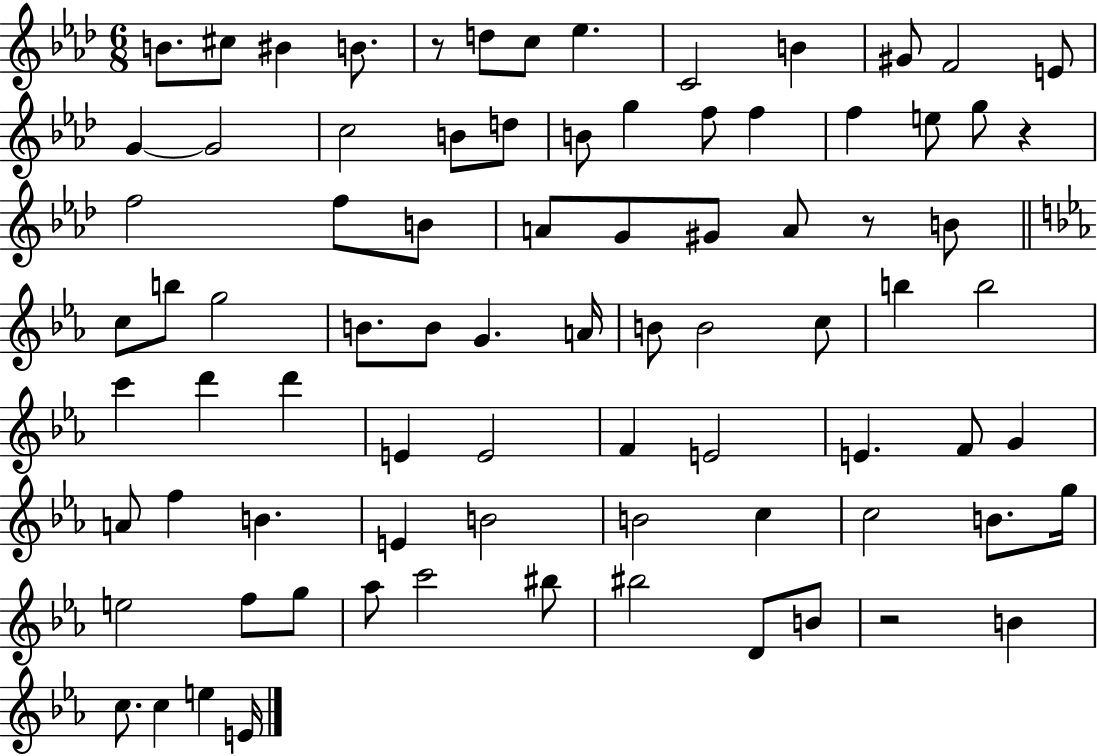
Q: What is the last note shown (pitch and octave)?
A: E4